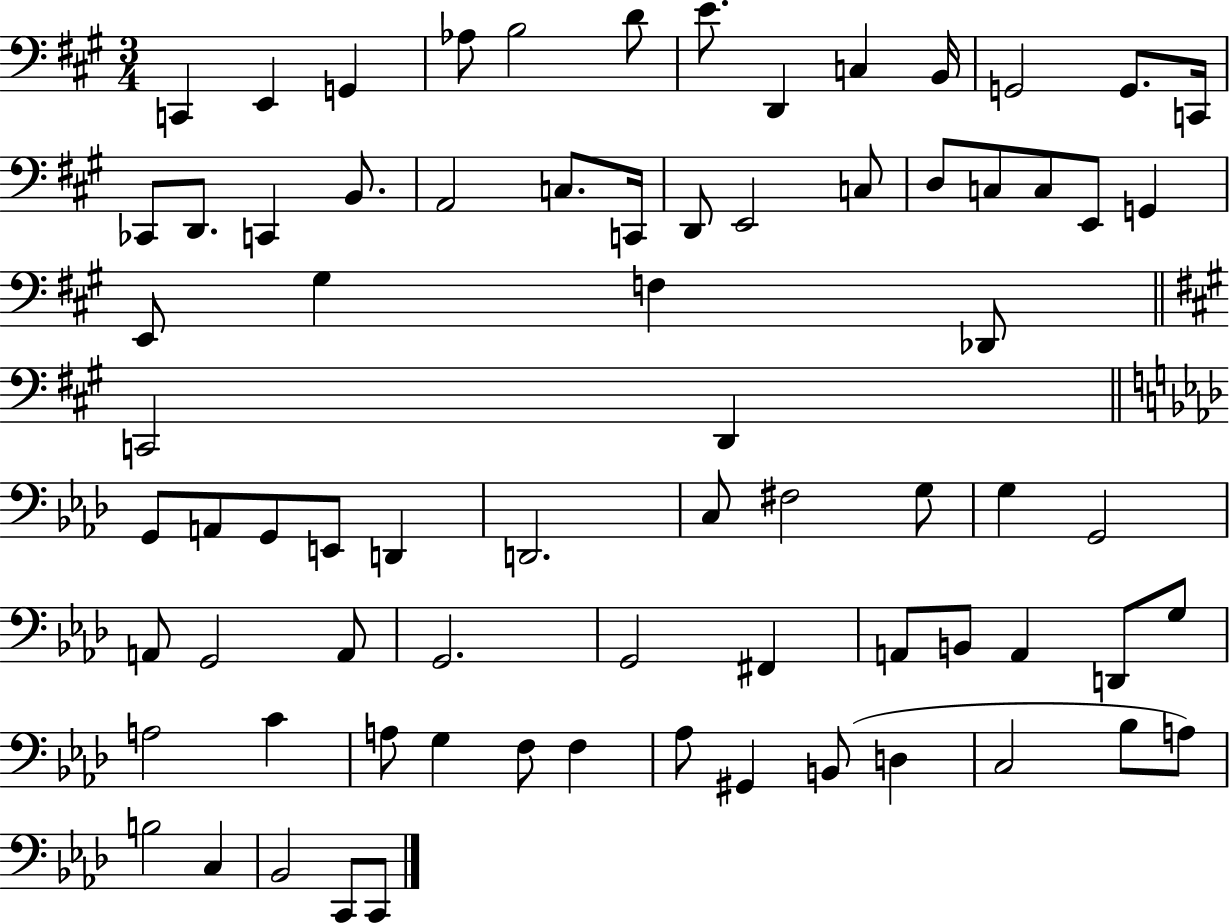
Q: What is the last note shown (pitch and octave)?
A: C2